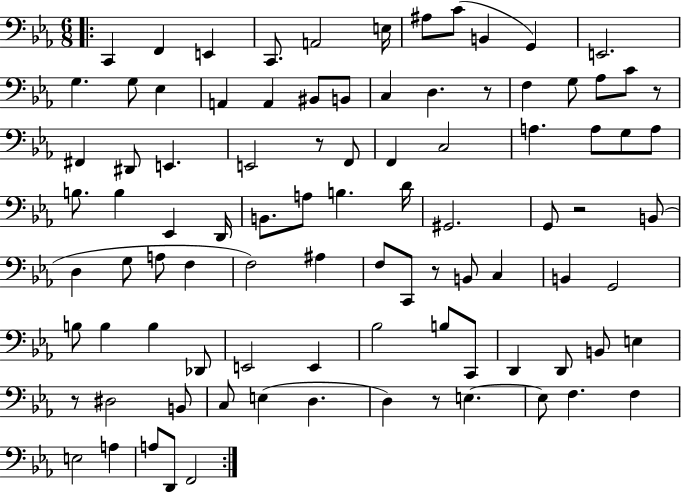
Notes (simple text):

C2/q F2/q E2/q C2/e. A2/h E3/s A#3/e C4/e B2/q G2/q E2/h. G3/q. G3/e Eb3/q A2/q A2/q B#2/e B2/e C3/q D3/q. R/e F3/q G3/e Ab3/e C4/e R/e F#2/q D#2/e E2/q. E2/h R/e F2/e F2/q C3/h A3/q. A3/e G3/e A3/e B3/e. B3/q Eb2/q D2/s B2/e. A3/e B3/q. D4/s G#2/h. G2/e R/h B2/e D3/q G3/e A3/e F3/q F3/h A#3/q F3/e C2/e R/e B2/e C3/q B2/q G2/h B3/e B3/q B3/q Db2/e E2/h E2/q Bb3/h B3/e C2/e D2/q D2/e B2/e E3/q R/e D#3/h B2/e C3/e E3/q D3/q. D3/q R/e E3/q. E3/e F3/q. F3/q E3/h A3/q A3/e D2/e F2/h